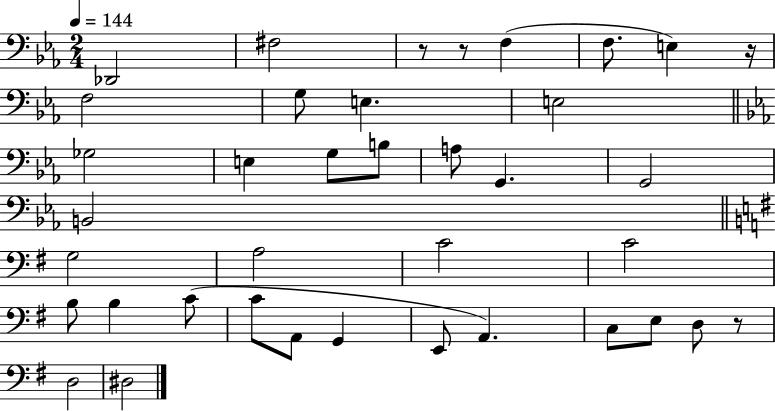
{
  \clef bass
  \numericTimeSignature
  \time 2/4
  \key ees \major
  \tempo 4 = 144
  des,2 | fis2 | r8 r8 f4( | f8. e4) r16 | \break f2 | g8 e4. | e2 | \bar "||" \break \key ees \major ges2 | e4 g8 b8 | a8 g,4. | g,2 | \break b,2 | \bar "||" \break \key e \minor g2 | a2 | c'2 | c'2 | \break b8 b4 c'8( | c'8 a,8 g,4 | e,8 a,4.) | c8 e8 d8 r8 | \break d2 | dis2 | \bar "|."
}